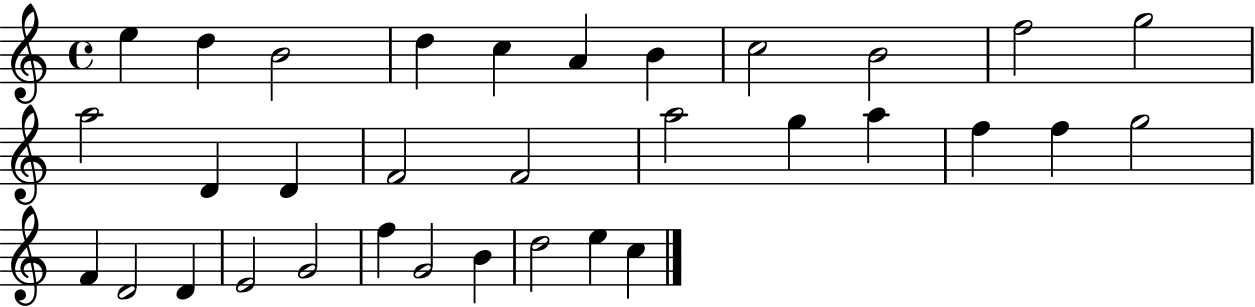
{
  \clef treble
  \time 4/4
  \defaultTimeSignature
  \key c \major
  e''4 d''4 b'2 | d''4 c''4 a'4 b'4 | c''2 b'2 | f''2 g''2 | \break a''2 d'4 d'4 | f'2 f'2 | a''2 g''4 a''4 | f''4 f''4 g''2 | \break f'4 d'2 d'4 | e'2 g'2 | f''4 g'2 b'4 | d''2 e''4 c''4 | \break \bar "|."
}